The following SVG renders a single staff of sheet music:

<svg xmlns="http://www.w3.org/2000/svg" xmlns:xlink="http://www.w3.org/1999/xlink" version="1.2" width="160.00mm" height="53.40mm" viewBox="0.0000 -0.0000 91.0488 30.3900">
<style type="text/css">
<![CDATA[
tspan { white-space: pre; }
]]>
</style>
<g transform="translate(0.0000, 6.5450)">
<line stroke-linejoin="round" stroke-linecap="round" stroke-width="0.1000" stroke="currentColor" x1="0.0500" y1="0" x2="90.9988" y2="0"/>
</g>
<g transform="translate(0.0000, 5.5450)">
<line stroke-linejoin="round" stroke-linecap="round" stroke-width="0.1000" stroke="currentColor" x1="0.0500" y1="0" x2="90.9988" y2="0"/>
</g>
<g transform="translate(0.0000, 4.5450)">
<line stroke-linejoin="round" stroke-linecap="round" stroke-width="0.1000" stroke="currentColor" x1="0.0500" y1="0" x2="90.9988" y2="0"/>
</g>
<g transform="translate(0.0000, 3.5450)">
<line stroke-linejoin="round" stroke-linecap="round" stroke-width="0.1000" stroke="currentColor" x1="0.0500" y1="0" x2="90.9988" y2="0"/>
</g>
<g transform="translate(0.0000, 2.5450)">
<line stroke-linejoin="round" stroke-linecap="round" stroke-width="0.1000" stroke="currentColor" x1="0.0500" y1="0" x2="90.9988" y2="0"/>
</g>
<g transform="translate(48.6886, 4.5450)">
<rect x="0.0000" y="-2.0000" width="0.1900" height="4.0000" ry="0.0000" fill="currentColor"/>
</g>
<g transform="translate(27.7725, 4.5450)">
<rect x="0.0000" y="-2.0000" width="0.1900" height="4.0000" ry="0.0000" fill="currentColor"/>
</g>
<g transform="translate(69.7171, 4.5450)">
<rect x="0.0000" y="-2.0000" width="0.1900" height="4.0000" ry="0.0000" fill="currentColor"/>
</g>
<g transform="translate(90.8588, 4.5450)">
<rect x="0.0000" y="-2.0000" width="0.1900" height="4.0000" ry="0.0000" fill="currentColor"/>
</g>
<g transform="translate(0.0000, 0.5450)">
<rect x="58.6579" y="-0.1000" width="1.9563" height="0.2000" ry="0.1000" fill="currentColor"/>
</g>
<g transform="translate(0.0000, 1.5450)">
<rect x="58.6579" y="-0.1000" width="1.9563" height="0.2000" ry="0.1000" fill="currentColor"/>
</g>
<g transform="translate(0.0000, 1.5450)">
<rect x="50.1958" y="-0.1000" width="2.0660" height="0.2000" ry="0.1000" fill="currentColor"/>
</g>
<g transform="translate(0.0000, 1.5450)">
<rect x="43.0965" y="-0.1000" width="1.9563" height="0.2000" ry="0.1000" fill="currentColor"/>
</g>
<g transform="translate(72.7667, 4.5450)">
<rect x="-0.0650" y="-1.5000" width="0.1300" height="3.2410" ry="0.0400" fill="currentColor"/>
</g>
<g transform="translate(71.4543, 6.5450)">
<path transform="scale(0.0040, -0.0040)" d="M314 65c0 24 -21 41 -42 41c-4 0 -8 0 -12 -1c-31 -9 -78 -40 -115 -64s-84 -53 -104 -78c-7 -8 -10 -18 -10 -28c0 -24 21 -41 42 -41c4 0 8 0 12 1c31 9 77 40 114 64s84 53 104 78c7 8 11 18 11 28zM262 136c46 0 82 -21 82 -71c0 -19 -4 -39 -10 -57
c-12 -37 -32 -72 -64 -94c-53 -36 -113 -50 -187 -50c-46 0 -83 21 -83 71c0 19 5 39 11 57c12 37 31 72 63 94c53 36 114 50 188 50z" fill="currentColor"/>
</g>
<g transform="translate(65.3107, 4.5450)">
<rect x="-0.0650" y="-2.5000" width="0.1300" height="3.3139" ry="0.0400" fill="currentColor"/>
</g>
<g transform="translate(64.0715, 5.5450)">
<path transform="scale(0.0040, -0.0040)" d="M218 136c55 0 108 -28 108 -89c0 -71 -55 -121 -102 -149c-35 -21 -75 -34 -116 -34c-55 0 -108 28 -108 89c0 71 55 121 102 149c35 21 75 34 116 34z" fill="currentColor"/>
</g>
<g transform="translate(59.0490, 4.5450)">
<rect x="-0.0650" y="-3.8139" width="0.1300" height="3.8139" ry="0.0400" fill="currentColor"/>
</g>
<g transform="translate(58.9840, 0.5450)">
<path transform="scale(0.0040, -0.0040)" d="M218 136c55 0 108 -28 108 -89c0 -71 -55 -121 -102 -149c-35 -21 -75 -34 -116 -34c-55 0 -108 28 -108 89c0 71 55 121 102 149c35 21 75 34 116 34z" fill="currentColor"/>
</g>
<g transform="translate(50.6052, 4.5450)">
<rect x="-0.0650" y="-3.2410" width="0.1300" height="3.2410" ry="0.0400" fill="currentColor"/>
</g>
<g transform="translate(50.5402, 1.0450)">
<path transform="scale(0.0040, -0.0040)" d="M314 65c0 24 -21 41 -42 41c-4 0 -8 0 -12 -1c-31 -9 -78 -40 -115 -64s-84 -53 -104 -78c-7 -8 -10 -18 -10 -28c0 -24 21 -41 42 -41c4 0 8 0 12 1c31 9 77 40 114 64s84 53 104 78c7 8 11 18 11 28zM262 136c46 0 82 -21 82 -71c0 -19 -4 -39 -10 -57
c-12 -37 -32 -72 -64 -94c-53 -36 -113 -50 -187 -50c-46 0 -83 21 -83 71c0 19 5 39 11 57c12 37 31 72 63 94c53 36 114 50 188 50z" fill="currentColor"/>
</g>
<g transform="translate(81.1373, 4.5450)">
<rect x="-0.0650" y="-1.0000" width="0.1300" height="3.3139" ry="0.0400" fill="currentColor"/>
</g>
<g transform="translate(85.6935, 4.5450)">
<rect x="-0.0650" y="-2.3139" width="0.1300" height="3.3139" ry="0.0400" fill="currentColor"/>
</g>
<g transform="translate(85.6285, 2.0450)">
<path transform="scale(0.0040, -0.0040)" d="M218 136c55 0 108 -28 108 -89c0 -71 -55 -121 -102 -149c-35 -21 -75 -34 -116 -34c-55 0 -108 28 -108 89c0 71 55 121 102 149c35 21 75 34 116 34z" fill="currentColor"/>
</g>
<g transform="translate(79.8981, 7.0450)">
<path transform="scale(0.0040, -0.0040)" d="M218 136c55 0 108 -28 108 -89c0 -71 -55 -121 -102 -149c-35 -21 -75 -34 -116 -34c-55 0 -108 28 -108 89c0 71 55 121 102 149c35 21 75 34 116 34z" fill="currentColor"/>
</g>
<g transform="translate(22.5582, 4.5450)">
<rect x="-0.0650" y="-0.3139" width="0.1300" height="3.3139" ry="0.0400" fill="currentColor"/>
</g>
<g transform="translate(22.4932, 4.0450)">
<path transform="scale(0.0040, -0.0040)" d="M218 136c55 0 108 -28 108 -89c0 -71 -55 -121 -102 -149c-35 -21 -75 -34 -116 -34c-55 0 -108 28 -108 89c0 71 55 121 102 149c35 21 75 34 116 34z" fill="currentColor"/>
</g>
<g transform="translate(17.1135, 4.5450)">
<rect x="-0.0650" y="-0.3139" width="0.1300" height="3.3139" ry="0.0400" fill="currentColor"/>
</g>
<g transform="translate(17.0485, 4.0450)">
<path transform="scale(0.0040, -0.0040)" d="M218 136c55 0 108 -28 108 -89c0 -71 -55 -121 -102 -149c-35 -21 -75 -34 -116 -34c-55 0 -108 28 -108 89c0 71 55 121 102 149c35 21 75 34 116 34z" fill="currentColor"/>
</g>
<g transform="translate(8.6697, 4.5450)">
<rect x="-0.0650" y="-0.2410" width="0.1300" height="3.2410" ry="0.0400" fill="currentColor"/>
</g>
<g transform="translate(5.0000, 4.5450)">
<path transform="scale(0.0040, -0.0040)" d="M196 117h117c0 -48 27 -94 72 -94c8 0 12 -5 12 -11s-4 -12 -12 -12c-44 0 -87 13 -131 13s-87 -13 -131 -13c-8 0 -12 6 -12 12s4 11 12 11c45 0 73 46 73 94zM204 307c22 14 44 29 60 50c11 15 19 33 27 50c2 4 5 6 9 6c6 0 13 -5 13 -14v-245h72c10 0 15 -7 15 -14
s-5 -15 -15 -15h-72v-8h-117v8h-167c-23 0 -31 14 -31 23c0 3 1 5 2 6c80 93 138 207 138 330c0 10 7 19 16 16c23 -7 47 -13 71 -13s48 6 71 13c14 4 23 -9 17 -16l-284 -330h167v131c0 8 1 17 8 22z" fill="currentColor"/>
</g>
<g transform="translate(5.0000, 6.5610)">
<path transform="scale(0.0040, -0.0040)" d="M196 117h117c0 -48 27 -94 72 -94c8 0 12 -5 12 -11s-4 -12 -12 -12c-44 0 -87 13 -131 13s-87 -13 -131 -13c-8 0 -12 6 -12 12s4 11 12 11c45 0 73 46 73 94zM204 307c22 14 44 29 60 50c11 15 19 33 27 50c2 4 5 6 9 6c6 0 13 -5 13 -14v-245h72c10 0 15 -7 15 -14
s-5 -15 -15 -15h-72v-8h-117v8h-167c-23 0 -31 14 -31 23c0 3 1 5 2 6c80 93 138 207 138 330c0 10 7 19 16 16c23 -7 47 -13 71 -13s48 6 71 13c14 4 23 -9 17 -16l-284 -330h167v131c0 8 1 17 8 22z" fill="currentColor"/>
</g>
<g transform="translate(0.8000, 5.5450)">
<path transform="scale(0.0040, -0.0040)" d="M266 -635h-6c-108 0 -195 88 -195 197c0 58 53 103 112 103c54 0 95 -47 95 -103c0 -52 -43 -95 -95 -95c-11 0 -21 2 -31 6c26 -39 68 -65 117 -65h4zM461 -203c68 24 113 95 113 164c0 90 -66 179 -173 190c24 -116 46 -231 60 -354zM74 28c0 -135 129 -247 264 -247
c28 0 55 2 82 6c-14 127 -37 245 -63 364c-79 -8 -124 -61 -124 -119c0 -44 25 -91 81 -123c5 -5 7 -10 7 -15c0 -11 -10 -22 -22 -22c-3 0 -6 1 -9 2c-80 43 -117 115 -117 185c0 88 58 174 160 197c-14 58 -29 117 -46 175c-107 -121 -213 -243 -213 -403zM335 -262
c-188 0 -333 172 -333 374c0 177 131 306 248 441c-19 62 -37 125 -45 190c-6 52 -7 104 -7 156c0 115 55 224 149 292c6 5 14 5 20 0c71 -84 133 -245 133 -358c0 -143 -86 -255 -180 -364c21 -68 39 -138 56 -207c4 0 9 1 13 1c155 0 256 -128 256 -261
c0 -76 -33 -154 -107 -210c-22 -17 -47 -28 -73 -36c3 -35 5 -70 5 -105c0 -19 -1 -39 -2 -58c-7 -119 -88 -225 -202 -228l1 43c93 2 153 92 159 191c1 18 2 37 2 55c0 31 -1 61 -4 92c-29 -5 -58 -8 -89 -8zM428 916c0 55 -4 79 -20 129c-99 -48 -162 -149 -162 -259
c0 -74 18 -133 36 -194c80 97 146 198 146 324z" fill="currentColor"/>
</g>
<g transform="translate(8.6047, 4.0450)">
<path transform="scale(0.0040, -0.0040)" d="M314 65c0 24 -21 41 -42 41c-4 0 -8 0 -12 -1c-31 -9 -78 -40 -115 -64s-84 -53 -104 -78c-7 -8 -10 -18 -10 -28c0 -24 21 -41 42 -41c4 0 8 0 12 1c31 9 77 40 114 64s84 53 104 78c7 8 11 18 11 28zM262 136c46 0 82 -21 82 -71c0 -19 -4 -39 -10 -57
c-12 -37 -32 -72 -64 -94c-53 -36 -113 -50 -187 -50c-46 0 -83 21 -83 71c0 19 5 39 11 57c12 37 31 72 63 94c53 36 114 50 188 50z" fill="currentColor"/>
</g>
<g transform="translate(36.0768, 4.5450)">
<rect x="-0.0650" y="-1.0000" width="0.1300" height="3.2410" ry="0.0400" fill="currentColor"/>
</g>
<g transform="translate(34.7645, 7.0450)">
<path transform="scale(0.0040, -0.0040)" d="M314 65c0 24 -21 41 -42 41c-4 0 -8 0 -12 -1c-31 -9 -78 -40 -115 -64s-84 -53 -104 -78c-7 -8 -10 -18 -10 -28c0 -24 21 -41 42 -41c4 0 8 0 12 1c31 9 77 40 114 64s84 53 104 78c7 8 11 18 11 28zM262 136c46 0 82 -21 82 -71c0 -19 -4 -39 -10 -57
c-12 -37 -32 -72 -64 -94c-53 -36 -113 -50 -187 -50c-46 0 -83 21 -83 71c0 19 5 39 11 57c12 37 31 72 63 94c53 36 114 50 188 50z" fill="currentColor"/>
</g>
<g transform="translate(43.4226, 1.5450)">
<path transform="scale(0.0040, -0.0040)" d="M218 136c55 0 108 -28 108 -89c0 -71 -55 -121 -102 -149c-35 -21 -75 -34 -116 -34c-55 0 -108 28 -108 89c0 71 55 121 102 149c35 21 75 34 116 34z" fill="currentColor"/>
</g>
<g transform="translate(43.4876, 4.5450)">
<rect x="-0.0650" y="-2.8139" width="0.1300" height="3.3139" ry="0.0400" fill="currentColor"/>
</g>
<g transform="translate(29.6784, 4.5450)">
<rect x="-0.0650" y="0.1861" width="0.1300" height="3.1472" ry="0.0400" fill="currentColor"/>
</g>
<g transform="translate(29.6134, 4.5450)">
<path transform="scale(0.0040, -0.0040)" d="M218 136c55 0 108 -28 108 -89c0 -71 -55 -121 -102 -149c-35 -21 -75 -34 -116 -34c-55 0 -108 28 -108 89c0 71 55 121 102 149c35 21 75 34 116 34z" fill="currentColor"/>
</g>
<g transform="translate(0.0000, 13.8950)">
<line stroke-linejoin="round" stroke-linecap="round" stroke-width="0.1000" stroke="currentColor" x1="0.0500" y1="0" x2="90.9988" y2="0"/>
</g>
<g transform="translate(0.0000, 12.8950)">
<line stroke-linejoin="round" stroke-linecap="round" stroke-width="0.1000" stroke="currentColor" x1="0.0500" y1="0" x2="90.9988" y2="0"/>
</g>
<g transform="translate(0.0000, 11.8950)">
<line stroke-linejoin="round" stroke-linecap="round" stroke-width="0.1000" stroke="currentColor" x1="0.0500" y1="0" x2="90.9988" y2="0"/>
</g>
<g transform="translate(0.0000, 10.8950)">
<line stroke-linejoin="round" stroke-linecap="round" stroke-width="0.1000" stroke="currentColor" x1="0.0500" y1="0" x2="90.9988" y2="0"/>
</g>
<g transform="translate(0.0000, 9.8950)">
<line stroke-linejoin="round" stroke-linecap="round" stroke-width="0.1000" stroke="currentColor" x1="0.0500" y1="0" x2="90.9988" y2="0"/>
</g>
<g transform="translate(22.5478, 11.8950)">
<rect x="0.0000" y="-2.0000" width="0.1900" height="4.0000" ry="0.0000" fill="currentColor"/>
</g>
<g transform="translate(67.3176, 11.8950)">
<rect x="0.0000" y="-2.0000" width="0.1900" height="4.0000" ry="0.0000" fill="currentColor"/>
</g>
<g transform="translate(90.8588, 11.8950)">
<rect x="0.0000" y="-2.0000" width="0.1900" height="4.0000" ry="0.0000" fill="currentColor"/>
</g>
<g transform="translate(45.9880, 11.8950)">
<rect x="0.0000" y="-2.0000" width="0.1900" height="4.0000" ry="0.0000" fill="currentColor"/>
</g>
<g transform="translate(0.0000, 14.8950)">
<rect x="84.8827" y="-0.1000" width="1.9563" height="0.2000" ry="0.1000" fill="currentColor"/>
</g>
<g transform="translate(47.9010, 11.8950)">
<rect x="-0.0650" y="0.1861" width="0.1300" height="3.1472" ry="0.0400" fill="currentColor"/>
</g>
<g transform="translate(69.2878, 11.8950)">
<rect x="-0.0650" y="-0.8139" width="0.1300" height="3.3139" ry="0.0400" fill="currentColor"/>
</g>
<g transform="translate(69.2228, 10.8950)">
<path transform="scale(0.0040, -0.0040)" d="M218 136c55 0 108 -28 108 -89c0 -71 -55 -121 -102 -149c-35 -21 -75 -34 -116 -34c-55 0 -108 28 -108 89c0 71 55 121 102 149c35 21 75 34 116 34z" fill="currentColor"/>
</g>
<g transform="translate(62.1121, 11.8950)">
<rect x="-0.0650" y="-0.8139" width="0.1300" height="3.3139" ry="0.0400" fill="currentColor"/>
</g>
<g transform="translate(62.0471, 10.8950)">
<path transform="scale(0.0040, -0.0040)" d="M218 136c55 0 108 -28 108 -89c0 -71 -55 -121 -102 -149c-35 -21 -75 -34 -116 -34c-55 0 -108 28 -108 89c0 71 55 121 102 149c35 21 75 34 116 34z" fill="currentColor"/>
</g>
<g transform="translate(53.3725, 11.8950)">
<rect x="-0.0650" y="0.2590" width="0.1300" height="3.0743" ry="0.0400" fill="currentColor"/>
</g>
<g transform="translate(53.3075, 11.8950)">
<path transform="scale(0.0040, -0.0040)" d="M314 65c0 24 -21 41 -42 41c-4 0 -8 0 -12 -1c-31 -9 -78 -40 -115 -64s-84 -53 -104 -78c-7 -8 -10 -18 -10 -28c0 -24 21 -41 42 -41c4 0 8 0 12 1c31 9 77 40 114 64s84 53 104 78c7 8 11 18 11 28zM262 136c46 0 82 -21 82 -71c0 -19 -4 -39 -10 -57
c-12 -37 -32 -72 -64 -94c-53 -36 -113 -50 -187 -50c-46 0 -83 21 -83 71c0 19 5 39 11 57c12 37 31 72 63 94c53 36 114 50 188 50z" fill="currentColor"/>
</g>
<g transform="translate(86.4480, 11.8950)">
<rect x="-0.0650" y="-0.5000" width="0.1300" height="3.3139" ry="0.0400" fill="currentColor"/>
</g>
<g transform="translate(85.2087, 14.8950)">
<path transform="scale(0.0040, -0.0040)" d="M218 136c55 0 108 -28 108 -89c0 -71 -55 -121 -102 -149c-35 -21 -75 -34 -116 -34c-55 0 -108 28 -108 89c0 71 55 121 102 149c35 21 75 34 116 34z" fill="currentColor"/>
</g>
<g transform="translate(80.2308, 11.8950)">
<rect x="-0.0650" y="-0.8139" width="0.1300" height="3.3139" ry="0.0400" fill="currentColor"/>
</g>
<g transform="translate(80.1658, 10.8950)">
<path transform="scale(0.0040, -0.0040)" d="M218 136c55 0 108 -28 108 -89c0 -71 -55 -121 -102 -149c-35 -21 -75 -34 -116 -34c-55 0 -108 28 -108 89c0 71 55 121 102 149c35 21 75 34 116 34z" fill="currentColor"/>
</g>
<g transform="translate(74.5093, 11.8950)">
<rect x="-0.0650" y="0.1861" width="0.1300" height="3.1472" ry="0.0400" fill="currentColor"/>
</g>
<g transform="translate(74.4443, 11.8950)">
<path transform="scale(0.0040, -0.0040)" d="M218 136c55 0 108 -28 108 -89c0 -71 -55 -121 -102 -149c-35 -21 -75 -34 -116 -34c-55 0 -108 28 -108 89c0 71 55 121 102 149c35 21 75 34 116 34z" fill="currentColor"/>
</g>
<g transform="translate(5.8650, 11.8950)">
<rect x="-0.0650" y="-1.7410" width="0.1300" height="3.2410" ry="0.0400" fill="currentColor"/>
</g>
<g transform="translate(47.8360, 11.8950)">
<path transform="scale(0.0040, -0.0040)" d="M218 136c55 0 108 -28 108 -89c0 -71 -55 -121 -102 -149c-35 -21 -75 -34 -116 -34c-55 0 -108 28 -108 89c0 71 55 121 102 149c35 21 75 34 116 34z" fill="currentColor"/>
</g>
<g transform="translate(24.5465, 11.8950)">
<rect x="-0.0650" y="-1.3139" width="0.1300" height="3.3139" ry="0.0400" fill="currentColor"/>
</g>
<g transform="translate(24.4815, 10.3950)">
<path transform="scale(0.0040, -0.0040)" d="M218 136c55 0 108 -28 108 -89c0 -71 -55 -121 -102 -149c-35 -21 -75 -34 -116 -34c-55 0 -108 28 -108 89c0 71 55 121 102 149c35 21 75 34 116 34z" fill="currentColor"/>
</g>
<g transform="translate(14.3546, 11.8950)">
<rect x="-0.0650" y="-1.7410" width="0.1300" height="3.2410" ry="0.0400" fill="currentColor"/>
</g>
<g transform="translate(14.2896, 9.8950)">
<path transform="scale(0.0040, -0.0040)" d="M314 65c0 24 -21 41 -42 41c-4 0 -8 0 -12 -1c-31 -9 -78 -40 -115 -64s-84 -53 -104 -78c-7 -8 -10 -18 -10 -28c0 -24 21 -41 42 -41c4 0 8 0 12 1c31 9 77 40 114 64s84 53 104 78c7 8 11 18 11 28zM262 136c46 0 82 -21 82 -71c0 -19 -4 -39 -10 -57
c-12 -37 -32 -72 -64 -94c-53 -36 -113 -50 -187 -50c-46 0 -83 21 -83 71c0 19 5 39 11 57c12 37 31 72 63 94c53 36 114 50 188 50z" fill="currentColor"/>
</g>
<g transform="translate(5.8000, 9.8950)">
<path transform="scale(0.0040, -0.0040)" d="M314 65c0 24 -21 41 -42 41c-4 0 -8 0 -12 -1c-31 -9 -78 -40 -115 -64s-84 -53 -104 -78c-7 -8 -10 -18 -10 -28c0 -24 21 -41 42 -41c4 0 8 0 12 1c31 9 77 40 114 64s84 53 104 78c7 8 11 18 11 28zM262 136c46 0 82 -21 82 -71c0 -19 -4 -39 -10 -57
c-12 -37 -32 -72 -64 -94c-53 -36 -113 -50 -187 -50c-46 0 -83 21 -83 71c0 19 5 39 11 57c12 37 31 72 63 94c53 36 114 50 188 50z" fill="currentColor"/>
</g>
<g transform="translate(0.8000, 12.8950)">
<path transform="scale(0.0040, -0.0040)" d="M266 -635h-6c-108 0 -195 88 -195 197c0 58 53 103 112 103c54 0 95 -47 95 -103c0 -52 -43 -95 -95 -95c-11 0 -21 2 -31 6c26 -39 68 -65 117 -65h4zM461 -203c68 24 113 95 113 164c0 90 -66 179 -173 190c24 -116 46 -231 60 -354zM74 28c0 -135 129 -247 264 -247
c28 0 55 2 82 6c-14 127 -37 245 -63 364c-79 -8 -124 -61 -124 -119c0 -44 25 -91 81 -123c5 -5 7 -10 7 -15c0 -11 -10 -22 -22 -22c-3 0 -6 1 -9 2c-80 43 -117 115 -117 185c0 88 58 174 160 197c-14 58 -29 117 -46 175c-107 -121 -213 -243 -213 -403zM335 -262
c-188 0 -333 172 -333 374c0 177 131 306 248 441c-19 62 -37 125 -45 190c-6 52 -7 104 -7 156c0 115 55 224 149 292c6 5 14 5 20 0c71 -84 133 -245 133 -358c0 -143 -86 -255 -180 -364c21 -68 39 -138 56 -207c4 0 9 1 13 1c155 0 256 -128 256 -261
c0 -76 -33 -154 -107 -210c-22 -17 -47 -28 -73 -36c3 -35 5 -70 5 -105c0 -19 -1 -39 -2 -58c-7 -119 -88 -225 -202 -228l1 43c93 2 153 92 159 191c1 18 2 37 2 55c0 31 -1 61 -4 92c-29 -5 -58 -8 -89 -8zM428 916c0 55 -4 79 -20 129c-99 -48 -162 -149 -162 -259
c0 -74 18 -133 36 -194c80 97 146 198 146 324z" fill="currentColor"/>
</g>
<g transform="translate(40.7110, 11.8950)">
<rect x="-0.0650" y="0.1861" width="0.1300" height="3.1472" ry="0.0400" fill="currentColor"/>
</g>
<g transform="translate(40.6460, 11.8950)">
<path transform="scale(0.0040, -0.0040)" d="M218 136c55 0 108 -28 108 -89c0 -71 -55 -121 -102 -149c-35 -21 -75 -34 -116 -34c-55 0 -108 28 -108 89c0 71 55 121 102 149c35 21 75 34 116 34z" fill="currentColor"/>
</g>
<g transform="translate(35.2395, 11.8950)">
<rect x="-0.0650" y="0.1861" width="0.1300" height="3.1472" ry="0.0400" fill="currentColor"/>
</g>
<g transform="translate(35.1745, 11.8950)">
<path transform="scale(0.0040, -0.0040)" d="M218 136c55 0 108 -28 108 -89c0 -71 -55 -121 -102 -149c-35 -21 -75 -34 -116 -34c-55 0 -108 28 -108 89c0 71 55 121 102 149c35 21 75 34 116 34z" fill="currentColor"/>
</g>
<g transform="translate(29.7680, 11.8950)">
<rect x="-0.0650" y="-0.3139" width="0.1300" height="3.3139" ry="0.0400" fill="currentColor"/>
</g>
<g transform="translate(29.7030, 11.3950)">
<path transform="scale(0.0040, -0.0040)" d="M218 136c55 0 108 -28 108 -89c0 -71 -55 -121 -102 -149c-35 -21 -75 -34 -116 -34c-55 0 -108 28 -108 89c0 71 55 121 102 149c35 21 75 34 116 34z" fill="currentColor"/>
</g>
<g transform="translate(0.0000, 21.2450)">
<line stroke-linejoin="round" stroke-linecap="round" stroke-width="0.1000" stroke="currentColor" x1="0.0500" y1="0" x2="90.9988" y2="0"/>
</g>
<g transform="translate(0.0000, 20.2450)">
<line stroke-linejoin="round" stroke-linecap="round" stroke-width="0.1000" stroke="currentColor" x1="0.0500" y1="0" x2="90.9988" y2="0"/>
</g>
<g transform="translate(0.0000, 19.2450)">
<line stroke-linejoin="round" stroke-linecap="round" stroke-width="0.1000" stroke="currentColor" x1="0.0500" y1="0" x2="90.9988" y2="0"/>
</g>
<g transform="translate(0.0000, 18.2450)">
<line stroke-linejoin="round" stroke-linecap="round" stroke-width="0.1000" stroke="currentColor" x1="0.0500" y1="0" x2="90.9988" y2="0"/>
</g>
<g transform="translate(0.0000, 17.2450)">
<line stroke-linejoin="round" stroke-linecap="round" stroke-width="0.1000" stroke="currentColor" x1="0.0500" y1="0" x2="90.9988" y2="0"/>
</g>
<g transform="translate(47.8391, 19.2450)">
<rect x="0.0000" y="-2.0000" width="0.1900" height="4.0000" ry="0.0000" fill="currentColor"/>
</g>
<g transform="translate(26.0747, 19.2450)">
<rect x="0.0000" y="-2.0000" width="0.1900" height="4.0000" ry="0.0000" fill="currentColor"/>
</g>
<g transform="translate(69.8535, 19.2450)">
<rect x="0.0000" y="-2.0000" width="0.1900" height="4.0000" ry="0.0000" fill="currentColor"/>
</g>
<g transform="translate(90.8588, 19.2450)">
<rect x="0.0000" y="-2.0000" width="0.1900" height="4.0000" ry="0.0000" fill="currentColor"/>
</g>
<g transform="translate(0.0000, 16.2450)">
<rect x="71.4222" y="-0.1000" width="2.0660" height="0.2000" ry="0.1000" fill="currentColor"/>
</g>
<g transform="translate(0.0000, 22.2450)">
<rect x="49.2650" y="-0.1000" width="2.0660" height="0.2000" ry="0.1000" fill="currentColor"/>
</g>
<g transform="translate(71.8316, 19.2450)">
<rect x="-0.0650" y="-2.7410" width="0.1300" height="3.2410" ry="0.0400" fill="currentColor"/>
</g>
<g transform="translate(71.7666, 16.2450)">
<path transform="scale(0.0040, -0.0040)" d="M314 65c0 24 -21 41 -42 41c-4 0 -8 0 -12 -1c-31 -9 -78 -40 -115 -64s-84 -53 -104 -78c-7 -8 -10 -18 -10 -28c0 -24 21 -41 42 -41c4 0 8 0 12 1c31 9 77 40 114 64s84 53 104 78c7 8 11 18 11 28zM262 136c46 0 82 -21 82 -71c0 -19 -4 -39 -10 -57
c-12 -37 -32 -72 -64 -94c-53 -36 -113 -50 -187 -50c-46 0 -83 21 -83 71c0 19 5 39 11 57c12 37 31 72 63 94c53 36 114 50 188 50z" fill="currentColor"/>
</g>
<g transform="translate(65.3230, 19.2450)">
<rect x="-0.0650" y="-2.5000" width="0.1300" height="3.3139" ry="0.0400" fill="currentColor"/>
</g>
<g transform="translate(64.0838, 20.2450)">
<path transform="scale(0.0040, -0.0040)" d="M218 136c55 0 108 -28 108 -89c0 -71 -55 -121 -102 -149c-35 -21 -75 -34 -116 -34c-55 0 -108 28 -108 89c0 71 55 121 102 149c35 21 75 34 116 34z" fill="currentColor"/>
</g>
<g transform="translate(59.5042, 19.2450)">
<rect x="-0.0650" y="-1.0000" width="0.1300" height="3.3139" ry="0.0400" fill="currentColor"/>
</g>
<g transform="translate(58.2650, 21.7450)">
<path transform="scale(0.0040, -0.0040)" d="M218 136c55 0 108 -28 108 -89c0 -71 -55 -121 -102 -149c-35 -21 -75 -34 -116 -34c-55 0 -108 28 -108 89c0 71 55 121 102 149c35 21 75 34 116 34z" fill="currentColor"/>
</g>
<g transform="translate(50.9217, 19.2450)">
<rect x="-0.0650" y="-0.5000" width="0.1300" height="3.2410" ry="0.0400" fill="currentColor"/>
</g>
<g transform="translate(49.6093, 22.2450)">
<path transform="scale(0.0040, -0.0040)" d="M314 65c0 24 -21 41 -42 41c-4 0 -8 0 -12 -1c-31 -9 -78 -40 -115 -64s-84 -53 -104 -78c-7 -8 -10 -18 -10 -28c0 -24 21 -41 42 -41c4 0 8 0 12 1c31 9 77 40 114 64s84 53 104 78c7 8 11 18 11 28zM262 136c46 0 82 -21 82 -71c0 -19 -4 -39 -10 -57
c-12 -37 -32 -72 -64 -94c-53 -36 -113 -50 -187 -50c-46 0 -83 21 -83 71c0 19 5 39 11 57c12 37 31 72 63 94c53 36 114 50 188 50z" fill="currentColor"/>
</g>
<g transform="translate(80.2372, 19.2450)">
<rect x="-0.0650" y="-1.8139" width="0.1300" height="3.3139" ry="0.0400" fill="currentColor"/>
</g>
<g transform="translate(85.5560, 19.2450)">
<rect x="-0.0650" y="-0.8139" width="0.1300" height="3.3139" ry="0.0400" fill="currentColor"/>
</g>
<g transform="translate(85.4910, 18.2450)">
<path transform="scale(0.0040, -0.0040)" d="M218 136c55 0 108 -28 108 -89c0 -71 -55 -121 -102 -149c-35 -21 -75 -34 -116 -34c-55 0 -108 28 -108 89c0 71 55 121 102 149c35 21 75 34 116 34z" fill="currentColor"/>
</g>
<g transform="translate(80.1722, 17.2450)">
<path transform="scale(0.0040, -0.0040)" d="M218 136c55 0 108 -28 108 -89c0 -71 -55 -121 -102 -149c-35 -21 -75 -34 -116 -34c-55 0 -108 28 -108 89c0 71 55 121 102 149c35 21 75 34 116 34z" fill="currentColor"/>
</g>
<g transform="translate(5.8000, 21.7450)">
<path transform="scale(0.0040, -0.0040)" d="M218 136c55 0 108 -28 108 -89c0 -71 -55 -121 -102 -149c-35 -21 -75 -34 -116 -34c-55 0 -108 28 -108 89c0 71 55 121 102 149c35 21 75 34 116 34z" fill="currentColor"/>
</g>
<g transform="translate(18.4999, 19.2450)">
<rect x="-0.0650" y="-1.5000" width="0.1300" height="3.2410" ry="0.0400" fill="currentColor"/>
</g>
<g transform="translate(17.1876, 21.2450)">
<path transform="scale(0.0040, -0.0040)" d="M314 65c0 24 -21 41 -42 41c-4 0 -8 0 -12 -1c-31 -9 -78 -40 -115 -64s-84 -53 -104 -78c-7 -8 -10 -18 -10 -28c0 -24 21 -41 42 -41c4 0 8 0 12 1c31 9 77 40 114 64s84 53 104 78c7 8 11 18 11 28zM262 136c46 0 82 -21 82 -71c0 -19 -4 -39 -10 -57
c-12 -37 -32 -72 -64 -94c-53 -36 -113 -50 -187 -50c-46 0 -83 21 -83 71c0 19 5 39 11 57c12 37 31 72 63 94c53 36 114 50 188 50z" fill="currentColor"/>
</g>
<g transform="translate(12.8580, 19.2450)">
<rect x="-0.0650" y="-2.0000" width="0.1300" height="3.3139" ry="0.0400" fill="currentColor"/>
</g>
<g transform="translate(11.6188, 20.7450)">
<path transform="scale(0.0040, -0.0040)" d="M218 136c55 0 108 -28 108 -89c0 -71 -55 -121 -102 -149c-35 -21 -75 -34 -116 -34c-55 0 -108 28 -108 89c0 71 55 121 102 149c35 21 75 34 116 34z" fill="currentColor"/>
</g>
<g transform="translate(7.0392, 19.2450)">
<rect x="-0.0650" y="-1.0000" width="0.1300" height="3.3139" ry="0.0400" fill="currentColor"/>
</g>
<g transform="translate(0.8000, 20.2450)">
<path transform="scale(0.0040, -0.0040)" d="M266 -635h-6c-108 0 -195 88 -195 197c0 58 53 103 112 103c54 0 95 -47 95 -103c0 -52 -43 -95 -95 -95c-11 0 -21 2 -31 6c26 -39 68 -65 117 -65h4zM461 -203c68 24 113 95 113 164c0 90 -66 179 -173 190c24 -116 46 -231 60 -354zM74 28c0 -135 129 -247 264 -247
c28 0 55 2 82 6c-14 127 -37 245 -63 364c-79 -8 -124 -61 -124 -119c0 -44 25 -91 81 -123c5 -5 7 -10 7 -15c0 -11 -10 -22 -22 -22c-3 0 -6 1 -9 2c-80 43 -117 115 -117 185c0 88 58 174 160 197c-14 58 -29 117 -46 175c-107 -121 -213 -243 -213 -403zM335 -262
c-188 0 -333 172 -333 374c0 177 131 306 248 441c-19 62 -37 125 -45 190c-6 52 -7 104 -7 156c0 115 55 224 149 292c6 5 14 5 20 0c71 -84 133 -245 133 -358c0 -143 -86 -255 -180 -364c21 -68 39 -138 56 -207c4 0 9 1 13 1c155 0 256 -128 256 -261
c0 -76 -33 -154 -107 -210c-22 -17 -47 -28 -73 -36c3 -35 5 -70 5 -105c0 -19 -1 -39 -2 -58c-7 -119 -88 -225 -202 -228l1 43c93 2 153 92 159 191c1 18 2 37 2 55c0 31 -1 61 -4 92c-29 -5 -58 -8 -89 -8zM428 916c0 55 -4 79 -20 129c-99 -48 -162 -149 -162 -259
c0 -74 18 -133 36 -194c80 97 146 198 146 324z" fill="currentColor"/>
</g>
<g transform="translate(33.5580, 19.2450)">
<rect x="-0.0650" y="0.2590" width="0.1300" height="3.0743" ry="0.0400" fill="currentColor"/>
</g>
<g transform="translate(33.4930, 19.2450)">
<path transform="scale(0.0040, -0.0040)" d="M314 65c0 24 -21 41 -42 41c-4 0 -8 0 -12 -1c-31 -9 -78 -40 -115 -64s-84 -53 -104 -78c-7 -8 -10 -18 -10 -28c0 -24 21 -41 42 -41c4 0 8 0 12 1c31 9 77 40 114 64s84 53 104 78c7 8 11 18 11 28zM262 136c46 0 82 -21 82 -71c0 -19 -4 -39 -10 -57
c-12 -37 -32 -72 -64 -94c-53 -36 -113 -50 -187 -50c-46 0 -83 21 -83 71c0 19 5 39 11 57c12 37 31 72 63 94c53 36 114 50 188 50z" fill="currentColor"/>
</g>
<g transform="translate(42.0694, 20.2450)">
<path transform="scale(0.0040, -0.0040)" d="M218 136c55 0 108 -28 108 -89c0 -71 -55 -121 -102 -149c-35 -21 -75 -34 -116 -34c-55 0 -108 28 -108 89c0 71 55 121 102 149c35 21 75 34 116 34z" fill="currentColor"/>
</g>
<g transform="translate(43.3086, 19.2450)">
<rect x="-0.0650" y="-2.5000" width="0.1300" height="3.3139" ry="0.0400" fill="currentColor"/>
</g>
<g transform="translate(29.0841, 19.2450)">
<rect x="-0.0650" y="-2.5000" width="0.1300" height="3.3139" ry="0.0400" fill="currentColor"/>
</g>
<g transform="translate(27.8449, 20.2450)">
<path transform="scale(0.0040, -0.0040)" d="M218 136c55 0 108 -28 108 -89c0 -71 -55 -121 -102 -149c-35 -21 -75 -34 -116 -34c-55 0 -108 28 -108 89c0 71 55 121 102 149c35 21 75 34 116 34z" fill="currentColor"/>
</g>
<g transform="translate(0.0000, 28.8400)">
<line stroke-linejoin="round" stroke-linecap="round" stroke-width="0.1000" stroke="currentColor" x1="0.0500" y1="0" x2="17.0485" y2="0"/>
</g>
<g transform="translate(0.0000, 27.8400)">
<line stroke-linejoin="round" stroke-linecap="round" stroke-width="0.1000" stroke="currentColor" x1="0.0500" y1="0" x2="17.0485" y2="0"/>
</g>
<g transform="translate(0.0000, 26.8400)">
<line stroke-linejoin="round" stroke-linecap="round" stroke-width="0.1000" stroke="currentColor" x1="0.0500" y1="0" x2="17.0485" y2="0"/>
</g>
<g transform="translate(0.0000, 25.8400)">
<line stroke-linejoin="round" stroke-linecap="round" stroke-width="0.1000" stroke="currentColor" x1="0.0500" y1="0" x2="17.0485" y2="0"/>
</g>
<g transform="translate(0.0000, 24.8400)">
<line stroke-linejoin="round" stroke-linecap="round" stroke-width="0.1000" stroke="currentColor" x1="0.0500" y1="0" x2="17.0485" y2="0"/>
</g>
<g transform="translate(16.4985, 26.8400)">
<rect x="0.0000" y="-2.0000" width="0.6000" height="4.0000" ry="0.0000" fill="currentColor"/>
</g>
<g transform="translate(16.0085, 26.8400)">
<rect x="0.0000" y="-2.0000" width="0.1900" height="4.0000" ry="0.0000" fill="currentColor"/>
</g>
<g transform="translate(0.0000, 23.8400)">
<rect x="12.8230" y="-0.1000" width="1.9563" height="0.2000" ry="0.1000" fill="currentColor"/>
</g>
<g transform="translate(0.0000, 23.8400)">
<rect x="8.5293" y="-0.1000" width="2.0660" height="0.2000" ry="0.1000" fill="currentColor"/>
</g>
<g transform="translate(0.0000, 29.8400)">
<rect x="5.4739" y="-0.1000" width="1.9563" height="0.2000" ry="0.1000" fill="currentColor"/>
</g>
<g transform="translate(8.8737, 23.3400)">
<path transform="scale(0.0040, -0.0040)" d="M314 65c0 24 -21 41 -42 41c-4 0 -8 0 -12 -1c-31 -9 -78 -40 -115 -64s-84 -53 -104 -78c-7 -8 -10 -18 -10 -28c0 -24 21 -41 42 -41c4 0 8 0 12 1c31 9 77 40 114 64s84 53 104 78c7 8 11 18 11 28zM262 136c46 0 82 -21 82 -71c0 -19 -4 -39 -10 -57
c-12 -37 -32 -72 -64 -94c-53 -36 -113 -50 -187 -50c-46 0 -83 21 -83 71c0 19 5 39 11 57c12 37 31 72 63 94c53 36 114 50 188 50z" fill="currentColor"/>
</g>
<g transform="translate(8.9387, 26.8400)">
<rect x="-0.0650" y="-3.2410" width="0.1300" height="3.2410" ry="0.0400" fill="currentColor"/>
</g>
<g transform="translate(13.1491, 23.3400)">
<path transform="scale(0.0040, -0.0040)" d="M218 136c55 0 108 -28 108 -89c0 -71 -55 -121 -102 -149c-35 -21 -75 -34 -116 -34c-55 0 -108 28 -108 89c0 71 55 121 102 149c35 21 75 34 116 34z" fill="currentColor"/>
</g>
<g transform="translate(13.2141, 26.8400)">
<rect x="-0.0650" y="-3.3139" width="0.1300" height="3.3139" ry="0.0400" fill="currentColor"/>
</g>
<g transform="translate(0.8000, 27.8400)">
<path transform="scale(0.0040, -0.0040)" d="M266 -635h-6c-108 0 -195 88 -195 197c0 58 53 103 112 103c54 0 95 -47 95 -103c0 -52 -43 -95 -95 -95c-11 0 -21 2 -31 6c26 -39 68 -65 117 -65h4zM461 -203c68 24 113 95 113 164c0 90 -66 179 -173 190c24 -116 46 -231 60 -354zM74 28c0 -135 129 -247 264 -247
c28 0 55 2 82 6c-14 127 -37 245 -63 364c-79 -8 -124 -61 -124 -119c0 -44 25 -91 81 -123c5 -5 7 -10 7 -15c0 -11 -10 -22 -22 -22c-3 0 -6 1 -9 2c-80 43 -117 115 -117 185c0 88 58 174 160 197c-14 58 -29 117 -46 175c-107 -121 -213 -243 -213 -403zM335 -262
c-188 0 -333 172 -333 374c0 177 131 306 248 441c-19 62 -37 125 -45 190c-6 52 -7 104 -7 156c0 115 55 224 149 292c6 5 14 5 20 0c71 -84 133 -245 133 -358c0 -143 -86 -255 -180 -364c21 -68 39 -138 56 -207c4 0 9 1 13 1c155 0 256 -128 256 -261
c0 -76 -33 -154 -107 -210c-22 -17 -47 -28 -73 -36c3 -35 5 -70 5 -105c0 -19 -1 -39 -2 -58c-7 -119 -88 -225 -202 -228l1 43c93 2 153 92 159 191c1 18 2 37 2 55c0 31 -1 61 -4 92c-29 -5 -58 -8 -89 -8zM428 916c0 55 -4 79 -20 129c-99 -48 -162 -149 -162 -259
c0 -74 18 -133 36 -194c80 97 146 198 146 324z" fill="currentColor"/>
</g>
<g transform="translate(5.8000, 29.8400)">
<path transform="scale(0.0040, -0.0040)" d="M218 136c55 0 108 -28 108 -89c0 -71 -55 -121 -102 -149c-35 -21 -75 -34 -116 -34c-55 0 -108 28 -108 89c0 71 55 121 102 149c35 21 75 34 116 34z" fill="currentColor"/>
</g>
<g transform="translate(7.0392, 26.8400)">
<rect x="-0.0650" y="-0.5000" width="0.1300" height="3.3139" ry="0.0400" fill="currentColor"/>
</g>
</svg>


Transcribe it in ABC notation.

X:1
T:
M:4/4
L:1/8
K:C
c4 c2 c2 | B2 D4 a2 | b4 c'2 G2 | E4 D2 g2 |
f4 f4 | e2 c2 B2 B2 | B2 B4 d2 | d2 B2 d2 C2 |
D2 F2 E4 | G2 B4 G2 | C4 D2 G2 | a4 f2 d2 |
C2 b4 b2 |]